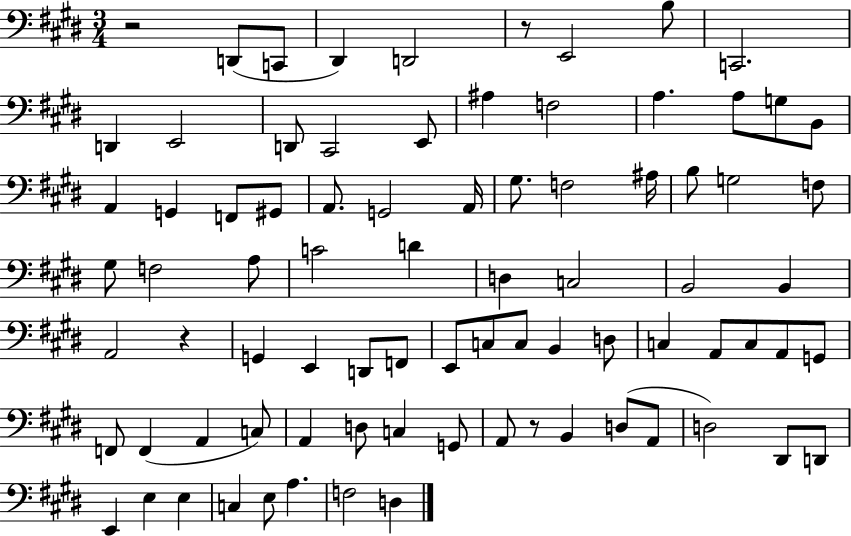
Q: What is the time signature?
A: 3/4